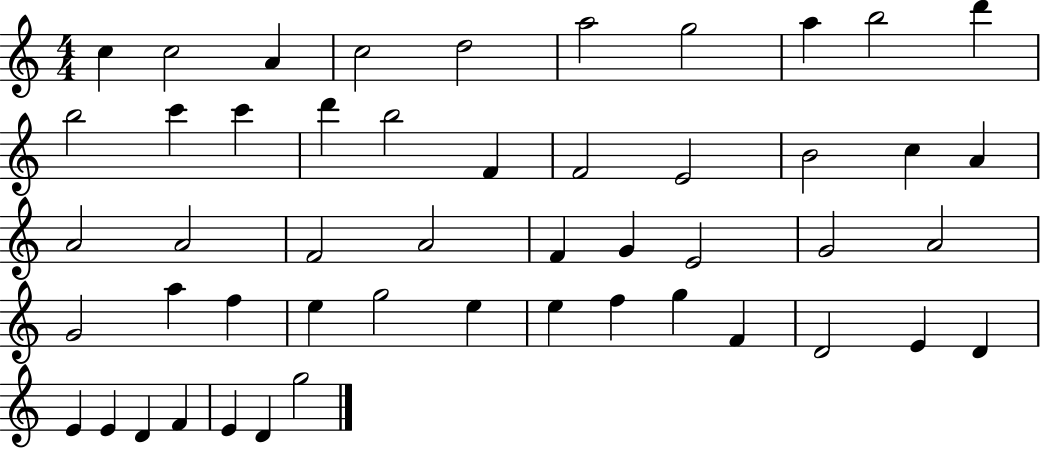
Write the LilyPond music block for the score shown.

{
  \clef treble
  \numericTimeSignature
  \time 4/4
  \key c \major
  c''4 c''2 a'4 | c''2 d''2 | a''2 g''2 | a''4 b''2 d'''4 | \break b''2 c'''4 c'''4 | d'''4 b''2 f'4 | f'2 e'2 | b'2 c''4 a'4 | \break a'2 a'2 | f'2 a'2 | f'4 g'4 e'2 | g'2 a'2 | \break g'2 a''4 f''4 | e''4 g''2 e''4 | e''4 f''4 g''4 f'4 | d'2 e'4 d'4 | \break e'4 e'4 d'4 f'4 | e'4 d'4 g''2 | \bar "|."
}